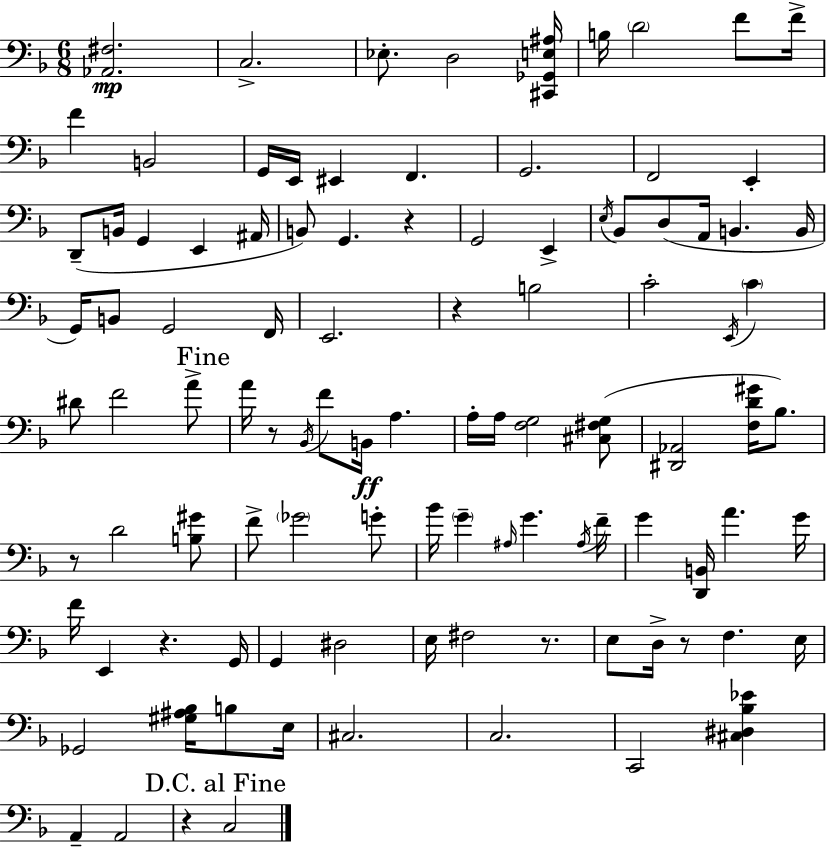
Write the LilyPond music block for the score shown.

{
  \clef bass
  \numericTimeSignature
  \time 6/8
  \key f \major
  <aes, fis>2.\mp | c2.-> | ees8.-. d2 <cis, ges, e ais>16 | b16 \parenthesize d'2 f'8 f'16-> | \break f'4 b,2 | g,16 e,16 eis,4 f,4. | g,2. | f,2 e,4-. | \break d,8--( b,16 g,4 e,4 ais,16 | b,8) g,4. r4 | g,2 e,4-> | \acciaccatura { e16 } bes,8 d8( a,16 b,4. b,16 | \break g,16) b,8 g,2 f,16 | e,2. | r4 b2 | c'2-. \acciaccatura { e,16 } \parenthesize c'4 | \break dis'8 f'2 a'8-> | \once \override Score.RehearsalMark.break-visibility = #begin-of-line-invisible \once \override Score.RehearsalMark.self-alignment-X = #RIGHT \mark "Fine" a'16 r8 \acciaccatura { bes,16 } f'8 b,16\ff a4. | a16-. a16 <f g>2 <cis fis g>8( | <dis, aes,>2 <f d' gis'>16 bes8.) | \break r8 d'2 <b gis'>8 | f'8-> \parenthesize ges'2 g'8-. | bes'16 \parenthesize g'4-- \grace { ais16 } g'4. \acciaccatura { ais16 } f'16-- | g'4 <d, b,>16 a'4. g'16 | \break f'16 e,4 r4. g,16 | g,4 dis2 | e16 fis2 r8. | e8 d16-> r8 f4. e16 | \break ges,2 <gis ais bes>16 b8 e16 | cis2. | c2. | c,2 <cis dis bes ees'>4 | \break a,4-- a,2 | r4 c2 | \once \override Score.RehearsalMark.break-visibility = #begin-of-line-invisible \once \override Score.RehearsalMark.self-alignment-X = #RIGHT \mark "D.C. al Fine" \bar "|."
}